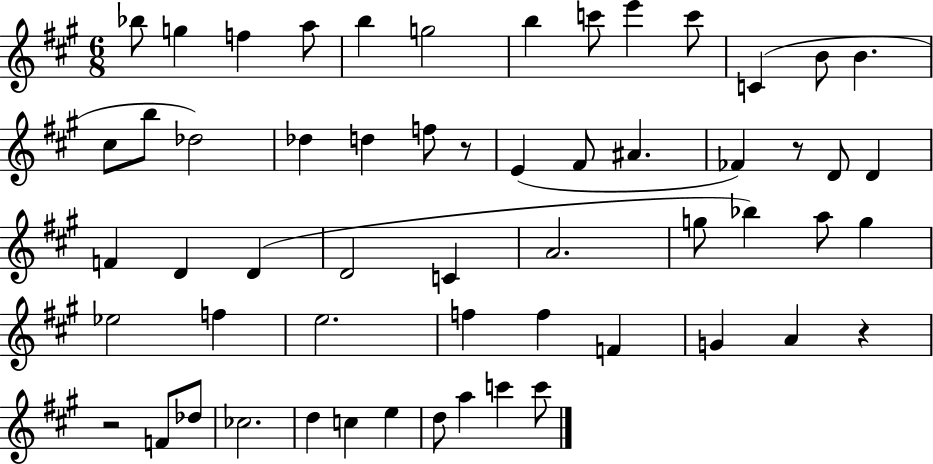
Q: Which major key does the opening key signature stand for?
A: A major